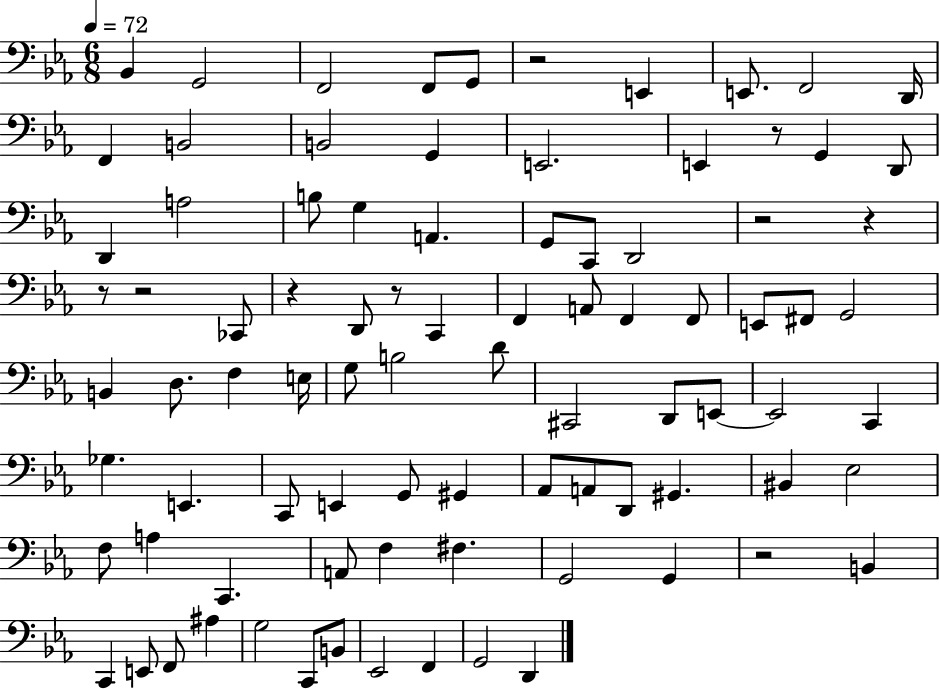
Bb2/q G2/h F2/h F2/e G2/e R/h E2/q E2/e. F2/h D2/s F2/q B2/h B2/h G2/q E2/h. E2/q R/e G2/q D2/e D2/q A3/h B3/e G3/q A2/q. G2/e C2/e D2/h R/h R/q R/e R/h Cb2/e R/q D2/e R/e C2/q F2/q A2/e F2/q F2/e E2/e F#2/e G2/h B2/q D3/e. F3/q E3/s G3/e B3/h D4/e C#2/h D2/e E2/e E2/h C2/q Gb3/q. E2/q. C2/e E2/q G2/e G#2/q Ab2/e A2/e D2/e G#2/q. B#2/q Eb3/h F3/e A3/q C2/q. A2/e F3/q F#3/q. G2/h G2/q R/h B2/q C2/q E2/e F2/e A#3/q G3/h C2/e B2/e Eb2/h F2/q G2/h D2/q